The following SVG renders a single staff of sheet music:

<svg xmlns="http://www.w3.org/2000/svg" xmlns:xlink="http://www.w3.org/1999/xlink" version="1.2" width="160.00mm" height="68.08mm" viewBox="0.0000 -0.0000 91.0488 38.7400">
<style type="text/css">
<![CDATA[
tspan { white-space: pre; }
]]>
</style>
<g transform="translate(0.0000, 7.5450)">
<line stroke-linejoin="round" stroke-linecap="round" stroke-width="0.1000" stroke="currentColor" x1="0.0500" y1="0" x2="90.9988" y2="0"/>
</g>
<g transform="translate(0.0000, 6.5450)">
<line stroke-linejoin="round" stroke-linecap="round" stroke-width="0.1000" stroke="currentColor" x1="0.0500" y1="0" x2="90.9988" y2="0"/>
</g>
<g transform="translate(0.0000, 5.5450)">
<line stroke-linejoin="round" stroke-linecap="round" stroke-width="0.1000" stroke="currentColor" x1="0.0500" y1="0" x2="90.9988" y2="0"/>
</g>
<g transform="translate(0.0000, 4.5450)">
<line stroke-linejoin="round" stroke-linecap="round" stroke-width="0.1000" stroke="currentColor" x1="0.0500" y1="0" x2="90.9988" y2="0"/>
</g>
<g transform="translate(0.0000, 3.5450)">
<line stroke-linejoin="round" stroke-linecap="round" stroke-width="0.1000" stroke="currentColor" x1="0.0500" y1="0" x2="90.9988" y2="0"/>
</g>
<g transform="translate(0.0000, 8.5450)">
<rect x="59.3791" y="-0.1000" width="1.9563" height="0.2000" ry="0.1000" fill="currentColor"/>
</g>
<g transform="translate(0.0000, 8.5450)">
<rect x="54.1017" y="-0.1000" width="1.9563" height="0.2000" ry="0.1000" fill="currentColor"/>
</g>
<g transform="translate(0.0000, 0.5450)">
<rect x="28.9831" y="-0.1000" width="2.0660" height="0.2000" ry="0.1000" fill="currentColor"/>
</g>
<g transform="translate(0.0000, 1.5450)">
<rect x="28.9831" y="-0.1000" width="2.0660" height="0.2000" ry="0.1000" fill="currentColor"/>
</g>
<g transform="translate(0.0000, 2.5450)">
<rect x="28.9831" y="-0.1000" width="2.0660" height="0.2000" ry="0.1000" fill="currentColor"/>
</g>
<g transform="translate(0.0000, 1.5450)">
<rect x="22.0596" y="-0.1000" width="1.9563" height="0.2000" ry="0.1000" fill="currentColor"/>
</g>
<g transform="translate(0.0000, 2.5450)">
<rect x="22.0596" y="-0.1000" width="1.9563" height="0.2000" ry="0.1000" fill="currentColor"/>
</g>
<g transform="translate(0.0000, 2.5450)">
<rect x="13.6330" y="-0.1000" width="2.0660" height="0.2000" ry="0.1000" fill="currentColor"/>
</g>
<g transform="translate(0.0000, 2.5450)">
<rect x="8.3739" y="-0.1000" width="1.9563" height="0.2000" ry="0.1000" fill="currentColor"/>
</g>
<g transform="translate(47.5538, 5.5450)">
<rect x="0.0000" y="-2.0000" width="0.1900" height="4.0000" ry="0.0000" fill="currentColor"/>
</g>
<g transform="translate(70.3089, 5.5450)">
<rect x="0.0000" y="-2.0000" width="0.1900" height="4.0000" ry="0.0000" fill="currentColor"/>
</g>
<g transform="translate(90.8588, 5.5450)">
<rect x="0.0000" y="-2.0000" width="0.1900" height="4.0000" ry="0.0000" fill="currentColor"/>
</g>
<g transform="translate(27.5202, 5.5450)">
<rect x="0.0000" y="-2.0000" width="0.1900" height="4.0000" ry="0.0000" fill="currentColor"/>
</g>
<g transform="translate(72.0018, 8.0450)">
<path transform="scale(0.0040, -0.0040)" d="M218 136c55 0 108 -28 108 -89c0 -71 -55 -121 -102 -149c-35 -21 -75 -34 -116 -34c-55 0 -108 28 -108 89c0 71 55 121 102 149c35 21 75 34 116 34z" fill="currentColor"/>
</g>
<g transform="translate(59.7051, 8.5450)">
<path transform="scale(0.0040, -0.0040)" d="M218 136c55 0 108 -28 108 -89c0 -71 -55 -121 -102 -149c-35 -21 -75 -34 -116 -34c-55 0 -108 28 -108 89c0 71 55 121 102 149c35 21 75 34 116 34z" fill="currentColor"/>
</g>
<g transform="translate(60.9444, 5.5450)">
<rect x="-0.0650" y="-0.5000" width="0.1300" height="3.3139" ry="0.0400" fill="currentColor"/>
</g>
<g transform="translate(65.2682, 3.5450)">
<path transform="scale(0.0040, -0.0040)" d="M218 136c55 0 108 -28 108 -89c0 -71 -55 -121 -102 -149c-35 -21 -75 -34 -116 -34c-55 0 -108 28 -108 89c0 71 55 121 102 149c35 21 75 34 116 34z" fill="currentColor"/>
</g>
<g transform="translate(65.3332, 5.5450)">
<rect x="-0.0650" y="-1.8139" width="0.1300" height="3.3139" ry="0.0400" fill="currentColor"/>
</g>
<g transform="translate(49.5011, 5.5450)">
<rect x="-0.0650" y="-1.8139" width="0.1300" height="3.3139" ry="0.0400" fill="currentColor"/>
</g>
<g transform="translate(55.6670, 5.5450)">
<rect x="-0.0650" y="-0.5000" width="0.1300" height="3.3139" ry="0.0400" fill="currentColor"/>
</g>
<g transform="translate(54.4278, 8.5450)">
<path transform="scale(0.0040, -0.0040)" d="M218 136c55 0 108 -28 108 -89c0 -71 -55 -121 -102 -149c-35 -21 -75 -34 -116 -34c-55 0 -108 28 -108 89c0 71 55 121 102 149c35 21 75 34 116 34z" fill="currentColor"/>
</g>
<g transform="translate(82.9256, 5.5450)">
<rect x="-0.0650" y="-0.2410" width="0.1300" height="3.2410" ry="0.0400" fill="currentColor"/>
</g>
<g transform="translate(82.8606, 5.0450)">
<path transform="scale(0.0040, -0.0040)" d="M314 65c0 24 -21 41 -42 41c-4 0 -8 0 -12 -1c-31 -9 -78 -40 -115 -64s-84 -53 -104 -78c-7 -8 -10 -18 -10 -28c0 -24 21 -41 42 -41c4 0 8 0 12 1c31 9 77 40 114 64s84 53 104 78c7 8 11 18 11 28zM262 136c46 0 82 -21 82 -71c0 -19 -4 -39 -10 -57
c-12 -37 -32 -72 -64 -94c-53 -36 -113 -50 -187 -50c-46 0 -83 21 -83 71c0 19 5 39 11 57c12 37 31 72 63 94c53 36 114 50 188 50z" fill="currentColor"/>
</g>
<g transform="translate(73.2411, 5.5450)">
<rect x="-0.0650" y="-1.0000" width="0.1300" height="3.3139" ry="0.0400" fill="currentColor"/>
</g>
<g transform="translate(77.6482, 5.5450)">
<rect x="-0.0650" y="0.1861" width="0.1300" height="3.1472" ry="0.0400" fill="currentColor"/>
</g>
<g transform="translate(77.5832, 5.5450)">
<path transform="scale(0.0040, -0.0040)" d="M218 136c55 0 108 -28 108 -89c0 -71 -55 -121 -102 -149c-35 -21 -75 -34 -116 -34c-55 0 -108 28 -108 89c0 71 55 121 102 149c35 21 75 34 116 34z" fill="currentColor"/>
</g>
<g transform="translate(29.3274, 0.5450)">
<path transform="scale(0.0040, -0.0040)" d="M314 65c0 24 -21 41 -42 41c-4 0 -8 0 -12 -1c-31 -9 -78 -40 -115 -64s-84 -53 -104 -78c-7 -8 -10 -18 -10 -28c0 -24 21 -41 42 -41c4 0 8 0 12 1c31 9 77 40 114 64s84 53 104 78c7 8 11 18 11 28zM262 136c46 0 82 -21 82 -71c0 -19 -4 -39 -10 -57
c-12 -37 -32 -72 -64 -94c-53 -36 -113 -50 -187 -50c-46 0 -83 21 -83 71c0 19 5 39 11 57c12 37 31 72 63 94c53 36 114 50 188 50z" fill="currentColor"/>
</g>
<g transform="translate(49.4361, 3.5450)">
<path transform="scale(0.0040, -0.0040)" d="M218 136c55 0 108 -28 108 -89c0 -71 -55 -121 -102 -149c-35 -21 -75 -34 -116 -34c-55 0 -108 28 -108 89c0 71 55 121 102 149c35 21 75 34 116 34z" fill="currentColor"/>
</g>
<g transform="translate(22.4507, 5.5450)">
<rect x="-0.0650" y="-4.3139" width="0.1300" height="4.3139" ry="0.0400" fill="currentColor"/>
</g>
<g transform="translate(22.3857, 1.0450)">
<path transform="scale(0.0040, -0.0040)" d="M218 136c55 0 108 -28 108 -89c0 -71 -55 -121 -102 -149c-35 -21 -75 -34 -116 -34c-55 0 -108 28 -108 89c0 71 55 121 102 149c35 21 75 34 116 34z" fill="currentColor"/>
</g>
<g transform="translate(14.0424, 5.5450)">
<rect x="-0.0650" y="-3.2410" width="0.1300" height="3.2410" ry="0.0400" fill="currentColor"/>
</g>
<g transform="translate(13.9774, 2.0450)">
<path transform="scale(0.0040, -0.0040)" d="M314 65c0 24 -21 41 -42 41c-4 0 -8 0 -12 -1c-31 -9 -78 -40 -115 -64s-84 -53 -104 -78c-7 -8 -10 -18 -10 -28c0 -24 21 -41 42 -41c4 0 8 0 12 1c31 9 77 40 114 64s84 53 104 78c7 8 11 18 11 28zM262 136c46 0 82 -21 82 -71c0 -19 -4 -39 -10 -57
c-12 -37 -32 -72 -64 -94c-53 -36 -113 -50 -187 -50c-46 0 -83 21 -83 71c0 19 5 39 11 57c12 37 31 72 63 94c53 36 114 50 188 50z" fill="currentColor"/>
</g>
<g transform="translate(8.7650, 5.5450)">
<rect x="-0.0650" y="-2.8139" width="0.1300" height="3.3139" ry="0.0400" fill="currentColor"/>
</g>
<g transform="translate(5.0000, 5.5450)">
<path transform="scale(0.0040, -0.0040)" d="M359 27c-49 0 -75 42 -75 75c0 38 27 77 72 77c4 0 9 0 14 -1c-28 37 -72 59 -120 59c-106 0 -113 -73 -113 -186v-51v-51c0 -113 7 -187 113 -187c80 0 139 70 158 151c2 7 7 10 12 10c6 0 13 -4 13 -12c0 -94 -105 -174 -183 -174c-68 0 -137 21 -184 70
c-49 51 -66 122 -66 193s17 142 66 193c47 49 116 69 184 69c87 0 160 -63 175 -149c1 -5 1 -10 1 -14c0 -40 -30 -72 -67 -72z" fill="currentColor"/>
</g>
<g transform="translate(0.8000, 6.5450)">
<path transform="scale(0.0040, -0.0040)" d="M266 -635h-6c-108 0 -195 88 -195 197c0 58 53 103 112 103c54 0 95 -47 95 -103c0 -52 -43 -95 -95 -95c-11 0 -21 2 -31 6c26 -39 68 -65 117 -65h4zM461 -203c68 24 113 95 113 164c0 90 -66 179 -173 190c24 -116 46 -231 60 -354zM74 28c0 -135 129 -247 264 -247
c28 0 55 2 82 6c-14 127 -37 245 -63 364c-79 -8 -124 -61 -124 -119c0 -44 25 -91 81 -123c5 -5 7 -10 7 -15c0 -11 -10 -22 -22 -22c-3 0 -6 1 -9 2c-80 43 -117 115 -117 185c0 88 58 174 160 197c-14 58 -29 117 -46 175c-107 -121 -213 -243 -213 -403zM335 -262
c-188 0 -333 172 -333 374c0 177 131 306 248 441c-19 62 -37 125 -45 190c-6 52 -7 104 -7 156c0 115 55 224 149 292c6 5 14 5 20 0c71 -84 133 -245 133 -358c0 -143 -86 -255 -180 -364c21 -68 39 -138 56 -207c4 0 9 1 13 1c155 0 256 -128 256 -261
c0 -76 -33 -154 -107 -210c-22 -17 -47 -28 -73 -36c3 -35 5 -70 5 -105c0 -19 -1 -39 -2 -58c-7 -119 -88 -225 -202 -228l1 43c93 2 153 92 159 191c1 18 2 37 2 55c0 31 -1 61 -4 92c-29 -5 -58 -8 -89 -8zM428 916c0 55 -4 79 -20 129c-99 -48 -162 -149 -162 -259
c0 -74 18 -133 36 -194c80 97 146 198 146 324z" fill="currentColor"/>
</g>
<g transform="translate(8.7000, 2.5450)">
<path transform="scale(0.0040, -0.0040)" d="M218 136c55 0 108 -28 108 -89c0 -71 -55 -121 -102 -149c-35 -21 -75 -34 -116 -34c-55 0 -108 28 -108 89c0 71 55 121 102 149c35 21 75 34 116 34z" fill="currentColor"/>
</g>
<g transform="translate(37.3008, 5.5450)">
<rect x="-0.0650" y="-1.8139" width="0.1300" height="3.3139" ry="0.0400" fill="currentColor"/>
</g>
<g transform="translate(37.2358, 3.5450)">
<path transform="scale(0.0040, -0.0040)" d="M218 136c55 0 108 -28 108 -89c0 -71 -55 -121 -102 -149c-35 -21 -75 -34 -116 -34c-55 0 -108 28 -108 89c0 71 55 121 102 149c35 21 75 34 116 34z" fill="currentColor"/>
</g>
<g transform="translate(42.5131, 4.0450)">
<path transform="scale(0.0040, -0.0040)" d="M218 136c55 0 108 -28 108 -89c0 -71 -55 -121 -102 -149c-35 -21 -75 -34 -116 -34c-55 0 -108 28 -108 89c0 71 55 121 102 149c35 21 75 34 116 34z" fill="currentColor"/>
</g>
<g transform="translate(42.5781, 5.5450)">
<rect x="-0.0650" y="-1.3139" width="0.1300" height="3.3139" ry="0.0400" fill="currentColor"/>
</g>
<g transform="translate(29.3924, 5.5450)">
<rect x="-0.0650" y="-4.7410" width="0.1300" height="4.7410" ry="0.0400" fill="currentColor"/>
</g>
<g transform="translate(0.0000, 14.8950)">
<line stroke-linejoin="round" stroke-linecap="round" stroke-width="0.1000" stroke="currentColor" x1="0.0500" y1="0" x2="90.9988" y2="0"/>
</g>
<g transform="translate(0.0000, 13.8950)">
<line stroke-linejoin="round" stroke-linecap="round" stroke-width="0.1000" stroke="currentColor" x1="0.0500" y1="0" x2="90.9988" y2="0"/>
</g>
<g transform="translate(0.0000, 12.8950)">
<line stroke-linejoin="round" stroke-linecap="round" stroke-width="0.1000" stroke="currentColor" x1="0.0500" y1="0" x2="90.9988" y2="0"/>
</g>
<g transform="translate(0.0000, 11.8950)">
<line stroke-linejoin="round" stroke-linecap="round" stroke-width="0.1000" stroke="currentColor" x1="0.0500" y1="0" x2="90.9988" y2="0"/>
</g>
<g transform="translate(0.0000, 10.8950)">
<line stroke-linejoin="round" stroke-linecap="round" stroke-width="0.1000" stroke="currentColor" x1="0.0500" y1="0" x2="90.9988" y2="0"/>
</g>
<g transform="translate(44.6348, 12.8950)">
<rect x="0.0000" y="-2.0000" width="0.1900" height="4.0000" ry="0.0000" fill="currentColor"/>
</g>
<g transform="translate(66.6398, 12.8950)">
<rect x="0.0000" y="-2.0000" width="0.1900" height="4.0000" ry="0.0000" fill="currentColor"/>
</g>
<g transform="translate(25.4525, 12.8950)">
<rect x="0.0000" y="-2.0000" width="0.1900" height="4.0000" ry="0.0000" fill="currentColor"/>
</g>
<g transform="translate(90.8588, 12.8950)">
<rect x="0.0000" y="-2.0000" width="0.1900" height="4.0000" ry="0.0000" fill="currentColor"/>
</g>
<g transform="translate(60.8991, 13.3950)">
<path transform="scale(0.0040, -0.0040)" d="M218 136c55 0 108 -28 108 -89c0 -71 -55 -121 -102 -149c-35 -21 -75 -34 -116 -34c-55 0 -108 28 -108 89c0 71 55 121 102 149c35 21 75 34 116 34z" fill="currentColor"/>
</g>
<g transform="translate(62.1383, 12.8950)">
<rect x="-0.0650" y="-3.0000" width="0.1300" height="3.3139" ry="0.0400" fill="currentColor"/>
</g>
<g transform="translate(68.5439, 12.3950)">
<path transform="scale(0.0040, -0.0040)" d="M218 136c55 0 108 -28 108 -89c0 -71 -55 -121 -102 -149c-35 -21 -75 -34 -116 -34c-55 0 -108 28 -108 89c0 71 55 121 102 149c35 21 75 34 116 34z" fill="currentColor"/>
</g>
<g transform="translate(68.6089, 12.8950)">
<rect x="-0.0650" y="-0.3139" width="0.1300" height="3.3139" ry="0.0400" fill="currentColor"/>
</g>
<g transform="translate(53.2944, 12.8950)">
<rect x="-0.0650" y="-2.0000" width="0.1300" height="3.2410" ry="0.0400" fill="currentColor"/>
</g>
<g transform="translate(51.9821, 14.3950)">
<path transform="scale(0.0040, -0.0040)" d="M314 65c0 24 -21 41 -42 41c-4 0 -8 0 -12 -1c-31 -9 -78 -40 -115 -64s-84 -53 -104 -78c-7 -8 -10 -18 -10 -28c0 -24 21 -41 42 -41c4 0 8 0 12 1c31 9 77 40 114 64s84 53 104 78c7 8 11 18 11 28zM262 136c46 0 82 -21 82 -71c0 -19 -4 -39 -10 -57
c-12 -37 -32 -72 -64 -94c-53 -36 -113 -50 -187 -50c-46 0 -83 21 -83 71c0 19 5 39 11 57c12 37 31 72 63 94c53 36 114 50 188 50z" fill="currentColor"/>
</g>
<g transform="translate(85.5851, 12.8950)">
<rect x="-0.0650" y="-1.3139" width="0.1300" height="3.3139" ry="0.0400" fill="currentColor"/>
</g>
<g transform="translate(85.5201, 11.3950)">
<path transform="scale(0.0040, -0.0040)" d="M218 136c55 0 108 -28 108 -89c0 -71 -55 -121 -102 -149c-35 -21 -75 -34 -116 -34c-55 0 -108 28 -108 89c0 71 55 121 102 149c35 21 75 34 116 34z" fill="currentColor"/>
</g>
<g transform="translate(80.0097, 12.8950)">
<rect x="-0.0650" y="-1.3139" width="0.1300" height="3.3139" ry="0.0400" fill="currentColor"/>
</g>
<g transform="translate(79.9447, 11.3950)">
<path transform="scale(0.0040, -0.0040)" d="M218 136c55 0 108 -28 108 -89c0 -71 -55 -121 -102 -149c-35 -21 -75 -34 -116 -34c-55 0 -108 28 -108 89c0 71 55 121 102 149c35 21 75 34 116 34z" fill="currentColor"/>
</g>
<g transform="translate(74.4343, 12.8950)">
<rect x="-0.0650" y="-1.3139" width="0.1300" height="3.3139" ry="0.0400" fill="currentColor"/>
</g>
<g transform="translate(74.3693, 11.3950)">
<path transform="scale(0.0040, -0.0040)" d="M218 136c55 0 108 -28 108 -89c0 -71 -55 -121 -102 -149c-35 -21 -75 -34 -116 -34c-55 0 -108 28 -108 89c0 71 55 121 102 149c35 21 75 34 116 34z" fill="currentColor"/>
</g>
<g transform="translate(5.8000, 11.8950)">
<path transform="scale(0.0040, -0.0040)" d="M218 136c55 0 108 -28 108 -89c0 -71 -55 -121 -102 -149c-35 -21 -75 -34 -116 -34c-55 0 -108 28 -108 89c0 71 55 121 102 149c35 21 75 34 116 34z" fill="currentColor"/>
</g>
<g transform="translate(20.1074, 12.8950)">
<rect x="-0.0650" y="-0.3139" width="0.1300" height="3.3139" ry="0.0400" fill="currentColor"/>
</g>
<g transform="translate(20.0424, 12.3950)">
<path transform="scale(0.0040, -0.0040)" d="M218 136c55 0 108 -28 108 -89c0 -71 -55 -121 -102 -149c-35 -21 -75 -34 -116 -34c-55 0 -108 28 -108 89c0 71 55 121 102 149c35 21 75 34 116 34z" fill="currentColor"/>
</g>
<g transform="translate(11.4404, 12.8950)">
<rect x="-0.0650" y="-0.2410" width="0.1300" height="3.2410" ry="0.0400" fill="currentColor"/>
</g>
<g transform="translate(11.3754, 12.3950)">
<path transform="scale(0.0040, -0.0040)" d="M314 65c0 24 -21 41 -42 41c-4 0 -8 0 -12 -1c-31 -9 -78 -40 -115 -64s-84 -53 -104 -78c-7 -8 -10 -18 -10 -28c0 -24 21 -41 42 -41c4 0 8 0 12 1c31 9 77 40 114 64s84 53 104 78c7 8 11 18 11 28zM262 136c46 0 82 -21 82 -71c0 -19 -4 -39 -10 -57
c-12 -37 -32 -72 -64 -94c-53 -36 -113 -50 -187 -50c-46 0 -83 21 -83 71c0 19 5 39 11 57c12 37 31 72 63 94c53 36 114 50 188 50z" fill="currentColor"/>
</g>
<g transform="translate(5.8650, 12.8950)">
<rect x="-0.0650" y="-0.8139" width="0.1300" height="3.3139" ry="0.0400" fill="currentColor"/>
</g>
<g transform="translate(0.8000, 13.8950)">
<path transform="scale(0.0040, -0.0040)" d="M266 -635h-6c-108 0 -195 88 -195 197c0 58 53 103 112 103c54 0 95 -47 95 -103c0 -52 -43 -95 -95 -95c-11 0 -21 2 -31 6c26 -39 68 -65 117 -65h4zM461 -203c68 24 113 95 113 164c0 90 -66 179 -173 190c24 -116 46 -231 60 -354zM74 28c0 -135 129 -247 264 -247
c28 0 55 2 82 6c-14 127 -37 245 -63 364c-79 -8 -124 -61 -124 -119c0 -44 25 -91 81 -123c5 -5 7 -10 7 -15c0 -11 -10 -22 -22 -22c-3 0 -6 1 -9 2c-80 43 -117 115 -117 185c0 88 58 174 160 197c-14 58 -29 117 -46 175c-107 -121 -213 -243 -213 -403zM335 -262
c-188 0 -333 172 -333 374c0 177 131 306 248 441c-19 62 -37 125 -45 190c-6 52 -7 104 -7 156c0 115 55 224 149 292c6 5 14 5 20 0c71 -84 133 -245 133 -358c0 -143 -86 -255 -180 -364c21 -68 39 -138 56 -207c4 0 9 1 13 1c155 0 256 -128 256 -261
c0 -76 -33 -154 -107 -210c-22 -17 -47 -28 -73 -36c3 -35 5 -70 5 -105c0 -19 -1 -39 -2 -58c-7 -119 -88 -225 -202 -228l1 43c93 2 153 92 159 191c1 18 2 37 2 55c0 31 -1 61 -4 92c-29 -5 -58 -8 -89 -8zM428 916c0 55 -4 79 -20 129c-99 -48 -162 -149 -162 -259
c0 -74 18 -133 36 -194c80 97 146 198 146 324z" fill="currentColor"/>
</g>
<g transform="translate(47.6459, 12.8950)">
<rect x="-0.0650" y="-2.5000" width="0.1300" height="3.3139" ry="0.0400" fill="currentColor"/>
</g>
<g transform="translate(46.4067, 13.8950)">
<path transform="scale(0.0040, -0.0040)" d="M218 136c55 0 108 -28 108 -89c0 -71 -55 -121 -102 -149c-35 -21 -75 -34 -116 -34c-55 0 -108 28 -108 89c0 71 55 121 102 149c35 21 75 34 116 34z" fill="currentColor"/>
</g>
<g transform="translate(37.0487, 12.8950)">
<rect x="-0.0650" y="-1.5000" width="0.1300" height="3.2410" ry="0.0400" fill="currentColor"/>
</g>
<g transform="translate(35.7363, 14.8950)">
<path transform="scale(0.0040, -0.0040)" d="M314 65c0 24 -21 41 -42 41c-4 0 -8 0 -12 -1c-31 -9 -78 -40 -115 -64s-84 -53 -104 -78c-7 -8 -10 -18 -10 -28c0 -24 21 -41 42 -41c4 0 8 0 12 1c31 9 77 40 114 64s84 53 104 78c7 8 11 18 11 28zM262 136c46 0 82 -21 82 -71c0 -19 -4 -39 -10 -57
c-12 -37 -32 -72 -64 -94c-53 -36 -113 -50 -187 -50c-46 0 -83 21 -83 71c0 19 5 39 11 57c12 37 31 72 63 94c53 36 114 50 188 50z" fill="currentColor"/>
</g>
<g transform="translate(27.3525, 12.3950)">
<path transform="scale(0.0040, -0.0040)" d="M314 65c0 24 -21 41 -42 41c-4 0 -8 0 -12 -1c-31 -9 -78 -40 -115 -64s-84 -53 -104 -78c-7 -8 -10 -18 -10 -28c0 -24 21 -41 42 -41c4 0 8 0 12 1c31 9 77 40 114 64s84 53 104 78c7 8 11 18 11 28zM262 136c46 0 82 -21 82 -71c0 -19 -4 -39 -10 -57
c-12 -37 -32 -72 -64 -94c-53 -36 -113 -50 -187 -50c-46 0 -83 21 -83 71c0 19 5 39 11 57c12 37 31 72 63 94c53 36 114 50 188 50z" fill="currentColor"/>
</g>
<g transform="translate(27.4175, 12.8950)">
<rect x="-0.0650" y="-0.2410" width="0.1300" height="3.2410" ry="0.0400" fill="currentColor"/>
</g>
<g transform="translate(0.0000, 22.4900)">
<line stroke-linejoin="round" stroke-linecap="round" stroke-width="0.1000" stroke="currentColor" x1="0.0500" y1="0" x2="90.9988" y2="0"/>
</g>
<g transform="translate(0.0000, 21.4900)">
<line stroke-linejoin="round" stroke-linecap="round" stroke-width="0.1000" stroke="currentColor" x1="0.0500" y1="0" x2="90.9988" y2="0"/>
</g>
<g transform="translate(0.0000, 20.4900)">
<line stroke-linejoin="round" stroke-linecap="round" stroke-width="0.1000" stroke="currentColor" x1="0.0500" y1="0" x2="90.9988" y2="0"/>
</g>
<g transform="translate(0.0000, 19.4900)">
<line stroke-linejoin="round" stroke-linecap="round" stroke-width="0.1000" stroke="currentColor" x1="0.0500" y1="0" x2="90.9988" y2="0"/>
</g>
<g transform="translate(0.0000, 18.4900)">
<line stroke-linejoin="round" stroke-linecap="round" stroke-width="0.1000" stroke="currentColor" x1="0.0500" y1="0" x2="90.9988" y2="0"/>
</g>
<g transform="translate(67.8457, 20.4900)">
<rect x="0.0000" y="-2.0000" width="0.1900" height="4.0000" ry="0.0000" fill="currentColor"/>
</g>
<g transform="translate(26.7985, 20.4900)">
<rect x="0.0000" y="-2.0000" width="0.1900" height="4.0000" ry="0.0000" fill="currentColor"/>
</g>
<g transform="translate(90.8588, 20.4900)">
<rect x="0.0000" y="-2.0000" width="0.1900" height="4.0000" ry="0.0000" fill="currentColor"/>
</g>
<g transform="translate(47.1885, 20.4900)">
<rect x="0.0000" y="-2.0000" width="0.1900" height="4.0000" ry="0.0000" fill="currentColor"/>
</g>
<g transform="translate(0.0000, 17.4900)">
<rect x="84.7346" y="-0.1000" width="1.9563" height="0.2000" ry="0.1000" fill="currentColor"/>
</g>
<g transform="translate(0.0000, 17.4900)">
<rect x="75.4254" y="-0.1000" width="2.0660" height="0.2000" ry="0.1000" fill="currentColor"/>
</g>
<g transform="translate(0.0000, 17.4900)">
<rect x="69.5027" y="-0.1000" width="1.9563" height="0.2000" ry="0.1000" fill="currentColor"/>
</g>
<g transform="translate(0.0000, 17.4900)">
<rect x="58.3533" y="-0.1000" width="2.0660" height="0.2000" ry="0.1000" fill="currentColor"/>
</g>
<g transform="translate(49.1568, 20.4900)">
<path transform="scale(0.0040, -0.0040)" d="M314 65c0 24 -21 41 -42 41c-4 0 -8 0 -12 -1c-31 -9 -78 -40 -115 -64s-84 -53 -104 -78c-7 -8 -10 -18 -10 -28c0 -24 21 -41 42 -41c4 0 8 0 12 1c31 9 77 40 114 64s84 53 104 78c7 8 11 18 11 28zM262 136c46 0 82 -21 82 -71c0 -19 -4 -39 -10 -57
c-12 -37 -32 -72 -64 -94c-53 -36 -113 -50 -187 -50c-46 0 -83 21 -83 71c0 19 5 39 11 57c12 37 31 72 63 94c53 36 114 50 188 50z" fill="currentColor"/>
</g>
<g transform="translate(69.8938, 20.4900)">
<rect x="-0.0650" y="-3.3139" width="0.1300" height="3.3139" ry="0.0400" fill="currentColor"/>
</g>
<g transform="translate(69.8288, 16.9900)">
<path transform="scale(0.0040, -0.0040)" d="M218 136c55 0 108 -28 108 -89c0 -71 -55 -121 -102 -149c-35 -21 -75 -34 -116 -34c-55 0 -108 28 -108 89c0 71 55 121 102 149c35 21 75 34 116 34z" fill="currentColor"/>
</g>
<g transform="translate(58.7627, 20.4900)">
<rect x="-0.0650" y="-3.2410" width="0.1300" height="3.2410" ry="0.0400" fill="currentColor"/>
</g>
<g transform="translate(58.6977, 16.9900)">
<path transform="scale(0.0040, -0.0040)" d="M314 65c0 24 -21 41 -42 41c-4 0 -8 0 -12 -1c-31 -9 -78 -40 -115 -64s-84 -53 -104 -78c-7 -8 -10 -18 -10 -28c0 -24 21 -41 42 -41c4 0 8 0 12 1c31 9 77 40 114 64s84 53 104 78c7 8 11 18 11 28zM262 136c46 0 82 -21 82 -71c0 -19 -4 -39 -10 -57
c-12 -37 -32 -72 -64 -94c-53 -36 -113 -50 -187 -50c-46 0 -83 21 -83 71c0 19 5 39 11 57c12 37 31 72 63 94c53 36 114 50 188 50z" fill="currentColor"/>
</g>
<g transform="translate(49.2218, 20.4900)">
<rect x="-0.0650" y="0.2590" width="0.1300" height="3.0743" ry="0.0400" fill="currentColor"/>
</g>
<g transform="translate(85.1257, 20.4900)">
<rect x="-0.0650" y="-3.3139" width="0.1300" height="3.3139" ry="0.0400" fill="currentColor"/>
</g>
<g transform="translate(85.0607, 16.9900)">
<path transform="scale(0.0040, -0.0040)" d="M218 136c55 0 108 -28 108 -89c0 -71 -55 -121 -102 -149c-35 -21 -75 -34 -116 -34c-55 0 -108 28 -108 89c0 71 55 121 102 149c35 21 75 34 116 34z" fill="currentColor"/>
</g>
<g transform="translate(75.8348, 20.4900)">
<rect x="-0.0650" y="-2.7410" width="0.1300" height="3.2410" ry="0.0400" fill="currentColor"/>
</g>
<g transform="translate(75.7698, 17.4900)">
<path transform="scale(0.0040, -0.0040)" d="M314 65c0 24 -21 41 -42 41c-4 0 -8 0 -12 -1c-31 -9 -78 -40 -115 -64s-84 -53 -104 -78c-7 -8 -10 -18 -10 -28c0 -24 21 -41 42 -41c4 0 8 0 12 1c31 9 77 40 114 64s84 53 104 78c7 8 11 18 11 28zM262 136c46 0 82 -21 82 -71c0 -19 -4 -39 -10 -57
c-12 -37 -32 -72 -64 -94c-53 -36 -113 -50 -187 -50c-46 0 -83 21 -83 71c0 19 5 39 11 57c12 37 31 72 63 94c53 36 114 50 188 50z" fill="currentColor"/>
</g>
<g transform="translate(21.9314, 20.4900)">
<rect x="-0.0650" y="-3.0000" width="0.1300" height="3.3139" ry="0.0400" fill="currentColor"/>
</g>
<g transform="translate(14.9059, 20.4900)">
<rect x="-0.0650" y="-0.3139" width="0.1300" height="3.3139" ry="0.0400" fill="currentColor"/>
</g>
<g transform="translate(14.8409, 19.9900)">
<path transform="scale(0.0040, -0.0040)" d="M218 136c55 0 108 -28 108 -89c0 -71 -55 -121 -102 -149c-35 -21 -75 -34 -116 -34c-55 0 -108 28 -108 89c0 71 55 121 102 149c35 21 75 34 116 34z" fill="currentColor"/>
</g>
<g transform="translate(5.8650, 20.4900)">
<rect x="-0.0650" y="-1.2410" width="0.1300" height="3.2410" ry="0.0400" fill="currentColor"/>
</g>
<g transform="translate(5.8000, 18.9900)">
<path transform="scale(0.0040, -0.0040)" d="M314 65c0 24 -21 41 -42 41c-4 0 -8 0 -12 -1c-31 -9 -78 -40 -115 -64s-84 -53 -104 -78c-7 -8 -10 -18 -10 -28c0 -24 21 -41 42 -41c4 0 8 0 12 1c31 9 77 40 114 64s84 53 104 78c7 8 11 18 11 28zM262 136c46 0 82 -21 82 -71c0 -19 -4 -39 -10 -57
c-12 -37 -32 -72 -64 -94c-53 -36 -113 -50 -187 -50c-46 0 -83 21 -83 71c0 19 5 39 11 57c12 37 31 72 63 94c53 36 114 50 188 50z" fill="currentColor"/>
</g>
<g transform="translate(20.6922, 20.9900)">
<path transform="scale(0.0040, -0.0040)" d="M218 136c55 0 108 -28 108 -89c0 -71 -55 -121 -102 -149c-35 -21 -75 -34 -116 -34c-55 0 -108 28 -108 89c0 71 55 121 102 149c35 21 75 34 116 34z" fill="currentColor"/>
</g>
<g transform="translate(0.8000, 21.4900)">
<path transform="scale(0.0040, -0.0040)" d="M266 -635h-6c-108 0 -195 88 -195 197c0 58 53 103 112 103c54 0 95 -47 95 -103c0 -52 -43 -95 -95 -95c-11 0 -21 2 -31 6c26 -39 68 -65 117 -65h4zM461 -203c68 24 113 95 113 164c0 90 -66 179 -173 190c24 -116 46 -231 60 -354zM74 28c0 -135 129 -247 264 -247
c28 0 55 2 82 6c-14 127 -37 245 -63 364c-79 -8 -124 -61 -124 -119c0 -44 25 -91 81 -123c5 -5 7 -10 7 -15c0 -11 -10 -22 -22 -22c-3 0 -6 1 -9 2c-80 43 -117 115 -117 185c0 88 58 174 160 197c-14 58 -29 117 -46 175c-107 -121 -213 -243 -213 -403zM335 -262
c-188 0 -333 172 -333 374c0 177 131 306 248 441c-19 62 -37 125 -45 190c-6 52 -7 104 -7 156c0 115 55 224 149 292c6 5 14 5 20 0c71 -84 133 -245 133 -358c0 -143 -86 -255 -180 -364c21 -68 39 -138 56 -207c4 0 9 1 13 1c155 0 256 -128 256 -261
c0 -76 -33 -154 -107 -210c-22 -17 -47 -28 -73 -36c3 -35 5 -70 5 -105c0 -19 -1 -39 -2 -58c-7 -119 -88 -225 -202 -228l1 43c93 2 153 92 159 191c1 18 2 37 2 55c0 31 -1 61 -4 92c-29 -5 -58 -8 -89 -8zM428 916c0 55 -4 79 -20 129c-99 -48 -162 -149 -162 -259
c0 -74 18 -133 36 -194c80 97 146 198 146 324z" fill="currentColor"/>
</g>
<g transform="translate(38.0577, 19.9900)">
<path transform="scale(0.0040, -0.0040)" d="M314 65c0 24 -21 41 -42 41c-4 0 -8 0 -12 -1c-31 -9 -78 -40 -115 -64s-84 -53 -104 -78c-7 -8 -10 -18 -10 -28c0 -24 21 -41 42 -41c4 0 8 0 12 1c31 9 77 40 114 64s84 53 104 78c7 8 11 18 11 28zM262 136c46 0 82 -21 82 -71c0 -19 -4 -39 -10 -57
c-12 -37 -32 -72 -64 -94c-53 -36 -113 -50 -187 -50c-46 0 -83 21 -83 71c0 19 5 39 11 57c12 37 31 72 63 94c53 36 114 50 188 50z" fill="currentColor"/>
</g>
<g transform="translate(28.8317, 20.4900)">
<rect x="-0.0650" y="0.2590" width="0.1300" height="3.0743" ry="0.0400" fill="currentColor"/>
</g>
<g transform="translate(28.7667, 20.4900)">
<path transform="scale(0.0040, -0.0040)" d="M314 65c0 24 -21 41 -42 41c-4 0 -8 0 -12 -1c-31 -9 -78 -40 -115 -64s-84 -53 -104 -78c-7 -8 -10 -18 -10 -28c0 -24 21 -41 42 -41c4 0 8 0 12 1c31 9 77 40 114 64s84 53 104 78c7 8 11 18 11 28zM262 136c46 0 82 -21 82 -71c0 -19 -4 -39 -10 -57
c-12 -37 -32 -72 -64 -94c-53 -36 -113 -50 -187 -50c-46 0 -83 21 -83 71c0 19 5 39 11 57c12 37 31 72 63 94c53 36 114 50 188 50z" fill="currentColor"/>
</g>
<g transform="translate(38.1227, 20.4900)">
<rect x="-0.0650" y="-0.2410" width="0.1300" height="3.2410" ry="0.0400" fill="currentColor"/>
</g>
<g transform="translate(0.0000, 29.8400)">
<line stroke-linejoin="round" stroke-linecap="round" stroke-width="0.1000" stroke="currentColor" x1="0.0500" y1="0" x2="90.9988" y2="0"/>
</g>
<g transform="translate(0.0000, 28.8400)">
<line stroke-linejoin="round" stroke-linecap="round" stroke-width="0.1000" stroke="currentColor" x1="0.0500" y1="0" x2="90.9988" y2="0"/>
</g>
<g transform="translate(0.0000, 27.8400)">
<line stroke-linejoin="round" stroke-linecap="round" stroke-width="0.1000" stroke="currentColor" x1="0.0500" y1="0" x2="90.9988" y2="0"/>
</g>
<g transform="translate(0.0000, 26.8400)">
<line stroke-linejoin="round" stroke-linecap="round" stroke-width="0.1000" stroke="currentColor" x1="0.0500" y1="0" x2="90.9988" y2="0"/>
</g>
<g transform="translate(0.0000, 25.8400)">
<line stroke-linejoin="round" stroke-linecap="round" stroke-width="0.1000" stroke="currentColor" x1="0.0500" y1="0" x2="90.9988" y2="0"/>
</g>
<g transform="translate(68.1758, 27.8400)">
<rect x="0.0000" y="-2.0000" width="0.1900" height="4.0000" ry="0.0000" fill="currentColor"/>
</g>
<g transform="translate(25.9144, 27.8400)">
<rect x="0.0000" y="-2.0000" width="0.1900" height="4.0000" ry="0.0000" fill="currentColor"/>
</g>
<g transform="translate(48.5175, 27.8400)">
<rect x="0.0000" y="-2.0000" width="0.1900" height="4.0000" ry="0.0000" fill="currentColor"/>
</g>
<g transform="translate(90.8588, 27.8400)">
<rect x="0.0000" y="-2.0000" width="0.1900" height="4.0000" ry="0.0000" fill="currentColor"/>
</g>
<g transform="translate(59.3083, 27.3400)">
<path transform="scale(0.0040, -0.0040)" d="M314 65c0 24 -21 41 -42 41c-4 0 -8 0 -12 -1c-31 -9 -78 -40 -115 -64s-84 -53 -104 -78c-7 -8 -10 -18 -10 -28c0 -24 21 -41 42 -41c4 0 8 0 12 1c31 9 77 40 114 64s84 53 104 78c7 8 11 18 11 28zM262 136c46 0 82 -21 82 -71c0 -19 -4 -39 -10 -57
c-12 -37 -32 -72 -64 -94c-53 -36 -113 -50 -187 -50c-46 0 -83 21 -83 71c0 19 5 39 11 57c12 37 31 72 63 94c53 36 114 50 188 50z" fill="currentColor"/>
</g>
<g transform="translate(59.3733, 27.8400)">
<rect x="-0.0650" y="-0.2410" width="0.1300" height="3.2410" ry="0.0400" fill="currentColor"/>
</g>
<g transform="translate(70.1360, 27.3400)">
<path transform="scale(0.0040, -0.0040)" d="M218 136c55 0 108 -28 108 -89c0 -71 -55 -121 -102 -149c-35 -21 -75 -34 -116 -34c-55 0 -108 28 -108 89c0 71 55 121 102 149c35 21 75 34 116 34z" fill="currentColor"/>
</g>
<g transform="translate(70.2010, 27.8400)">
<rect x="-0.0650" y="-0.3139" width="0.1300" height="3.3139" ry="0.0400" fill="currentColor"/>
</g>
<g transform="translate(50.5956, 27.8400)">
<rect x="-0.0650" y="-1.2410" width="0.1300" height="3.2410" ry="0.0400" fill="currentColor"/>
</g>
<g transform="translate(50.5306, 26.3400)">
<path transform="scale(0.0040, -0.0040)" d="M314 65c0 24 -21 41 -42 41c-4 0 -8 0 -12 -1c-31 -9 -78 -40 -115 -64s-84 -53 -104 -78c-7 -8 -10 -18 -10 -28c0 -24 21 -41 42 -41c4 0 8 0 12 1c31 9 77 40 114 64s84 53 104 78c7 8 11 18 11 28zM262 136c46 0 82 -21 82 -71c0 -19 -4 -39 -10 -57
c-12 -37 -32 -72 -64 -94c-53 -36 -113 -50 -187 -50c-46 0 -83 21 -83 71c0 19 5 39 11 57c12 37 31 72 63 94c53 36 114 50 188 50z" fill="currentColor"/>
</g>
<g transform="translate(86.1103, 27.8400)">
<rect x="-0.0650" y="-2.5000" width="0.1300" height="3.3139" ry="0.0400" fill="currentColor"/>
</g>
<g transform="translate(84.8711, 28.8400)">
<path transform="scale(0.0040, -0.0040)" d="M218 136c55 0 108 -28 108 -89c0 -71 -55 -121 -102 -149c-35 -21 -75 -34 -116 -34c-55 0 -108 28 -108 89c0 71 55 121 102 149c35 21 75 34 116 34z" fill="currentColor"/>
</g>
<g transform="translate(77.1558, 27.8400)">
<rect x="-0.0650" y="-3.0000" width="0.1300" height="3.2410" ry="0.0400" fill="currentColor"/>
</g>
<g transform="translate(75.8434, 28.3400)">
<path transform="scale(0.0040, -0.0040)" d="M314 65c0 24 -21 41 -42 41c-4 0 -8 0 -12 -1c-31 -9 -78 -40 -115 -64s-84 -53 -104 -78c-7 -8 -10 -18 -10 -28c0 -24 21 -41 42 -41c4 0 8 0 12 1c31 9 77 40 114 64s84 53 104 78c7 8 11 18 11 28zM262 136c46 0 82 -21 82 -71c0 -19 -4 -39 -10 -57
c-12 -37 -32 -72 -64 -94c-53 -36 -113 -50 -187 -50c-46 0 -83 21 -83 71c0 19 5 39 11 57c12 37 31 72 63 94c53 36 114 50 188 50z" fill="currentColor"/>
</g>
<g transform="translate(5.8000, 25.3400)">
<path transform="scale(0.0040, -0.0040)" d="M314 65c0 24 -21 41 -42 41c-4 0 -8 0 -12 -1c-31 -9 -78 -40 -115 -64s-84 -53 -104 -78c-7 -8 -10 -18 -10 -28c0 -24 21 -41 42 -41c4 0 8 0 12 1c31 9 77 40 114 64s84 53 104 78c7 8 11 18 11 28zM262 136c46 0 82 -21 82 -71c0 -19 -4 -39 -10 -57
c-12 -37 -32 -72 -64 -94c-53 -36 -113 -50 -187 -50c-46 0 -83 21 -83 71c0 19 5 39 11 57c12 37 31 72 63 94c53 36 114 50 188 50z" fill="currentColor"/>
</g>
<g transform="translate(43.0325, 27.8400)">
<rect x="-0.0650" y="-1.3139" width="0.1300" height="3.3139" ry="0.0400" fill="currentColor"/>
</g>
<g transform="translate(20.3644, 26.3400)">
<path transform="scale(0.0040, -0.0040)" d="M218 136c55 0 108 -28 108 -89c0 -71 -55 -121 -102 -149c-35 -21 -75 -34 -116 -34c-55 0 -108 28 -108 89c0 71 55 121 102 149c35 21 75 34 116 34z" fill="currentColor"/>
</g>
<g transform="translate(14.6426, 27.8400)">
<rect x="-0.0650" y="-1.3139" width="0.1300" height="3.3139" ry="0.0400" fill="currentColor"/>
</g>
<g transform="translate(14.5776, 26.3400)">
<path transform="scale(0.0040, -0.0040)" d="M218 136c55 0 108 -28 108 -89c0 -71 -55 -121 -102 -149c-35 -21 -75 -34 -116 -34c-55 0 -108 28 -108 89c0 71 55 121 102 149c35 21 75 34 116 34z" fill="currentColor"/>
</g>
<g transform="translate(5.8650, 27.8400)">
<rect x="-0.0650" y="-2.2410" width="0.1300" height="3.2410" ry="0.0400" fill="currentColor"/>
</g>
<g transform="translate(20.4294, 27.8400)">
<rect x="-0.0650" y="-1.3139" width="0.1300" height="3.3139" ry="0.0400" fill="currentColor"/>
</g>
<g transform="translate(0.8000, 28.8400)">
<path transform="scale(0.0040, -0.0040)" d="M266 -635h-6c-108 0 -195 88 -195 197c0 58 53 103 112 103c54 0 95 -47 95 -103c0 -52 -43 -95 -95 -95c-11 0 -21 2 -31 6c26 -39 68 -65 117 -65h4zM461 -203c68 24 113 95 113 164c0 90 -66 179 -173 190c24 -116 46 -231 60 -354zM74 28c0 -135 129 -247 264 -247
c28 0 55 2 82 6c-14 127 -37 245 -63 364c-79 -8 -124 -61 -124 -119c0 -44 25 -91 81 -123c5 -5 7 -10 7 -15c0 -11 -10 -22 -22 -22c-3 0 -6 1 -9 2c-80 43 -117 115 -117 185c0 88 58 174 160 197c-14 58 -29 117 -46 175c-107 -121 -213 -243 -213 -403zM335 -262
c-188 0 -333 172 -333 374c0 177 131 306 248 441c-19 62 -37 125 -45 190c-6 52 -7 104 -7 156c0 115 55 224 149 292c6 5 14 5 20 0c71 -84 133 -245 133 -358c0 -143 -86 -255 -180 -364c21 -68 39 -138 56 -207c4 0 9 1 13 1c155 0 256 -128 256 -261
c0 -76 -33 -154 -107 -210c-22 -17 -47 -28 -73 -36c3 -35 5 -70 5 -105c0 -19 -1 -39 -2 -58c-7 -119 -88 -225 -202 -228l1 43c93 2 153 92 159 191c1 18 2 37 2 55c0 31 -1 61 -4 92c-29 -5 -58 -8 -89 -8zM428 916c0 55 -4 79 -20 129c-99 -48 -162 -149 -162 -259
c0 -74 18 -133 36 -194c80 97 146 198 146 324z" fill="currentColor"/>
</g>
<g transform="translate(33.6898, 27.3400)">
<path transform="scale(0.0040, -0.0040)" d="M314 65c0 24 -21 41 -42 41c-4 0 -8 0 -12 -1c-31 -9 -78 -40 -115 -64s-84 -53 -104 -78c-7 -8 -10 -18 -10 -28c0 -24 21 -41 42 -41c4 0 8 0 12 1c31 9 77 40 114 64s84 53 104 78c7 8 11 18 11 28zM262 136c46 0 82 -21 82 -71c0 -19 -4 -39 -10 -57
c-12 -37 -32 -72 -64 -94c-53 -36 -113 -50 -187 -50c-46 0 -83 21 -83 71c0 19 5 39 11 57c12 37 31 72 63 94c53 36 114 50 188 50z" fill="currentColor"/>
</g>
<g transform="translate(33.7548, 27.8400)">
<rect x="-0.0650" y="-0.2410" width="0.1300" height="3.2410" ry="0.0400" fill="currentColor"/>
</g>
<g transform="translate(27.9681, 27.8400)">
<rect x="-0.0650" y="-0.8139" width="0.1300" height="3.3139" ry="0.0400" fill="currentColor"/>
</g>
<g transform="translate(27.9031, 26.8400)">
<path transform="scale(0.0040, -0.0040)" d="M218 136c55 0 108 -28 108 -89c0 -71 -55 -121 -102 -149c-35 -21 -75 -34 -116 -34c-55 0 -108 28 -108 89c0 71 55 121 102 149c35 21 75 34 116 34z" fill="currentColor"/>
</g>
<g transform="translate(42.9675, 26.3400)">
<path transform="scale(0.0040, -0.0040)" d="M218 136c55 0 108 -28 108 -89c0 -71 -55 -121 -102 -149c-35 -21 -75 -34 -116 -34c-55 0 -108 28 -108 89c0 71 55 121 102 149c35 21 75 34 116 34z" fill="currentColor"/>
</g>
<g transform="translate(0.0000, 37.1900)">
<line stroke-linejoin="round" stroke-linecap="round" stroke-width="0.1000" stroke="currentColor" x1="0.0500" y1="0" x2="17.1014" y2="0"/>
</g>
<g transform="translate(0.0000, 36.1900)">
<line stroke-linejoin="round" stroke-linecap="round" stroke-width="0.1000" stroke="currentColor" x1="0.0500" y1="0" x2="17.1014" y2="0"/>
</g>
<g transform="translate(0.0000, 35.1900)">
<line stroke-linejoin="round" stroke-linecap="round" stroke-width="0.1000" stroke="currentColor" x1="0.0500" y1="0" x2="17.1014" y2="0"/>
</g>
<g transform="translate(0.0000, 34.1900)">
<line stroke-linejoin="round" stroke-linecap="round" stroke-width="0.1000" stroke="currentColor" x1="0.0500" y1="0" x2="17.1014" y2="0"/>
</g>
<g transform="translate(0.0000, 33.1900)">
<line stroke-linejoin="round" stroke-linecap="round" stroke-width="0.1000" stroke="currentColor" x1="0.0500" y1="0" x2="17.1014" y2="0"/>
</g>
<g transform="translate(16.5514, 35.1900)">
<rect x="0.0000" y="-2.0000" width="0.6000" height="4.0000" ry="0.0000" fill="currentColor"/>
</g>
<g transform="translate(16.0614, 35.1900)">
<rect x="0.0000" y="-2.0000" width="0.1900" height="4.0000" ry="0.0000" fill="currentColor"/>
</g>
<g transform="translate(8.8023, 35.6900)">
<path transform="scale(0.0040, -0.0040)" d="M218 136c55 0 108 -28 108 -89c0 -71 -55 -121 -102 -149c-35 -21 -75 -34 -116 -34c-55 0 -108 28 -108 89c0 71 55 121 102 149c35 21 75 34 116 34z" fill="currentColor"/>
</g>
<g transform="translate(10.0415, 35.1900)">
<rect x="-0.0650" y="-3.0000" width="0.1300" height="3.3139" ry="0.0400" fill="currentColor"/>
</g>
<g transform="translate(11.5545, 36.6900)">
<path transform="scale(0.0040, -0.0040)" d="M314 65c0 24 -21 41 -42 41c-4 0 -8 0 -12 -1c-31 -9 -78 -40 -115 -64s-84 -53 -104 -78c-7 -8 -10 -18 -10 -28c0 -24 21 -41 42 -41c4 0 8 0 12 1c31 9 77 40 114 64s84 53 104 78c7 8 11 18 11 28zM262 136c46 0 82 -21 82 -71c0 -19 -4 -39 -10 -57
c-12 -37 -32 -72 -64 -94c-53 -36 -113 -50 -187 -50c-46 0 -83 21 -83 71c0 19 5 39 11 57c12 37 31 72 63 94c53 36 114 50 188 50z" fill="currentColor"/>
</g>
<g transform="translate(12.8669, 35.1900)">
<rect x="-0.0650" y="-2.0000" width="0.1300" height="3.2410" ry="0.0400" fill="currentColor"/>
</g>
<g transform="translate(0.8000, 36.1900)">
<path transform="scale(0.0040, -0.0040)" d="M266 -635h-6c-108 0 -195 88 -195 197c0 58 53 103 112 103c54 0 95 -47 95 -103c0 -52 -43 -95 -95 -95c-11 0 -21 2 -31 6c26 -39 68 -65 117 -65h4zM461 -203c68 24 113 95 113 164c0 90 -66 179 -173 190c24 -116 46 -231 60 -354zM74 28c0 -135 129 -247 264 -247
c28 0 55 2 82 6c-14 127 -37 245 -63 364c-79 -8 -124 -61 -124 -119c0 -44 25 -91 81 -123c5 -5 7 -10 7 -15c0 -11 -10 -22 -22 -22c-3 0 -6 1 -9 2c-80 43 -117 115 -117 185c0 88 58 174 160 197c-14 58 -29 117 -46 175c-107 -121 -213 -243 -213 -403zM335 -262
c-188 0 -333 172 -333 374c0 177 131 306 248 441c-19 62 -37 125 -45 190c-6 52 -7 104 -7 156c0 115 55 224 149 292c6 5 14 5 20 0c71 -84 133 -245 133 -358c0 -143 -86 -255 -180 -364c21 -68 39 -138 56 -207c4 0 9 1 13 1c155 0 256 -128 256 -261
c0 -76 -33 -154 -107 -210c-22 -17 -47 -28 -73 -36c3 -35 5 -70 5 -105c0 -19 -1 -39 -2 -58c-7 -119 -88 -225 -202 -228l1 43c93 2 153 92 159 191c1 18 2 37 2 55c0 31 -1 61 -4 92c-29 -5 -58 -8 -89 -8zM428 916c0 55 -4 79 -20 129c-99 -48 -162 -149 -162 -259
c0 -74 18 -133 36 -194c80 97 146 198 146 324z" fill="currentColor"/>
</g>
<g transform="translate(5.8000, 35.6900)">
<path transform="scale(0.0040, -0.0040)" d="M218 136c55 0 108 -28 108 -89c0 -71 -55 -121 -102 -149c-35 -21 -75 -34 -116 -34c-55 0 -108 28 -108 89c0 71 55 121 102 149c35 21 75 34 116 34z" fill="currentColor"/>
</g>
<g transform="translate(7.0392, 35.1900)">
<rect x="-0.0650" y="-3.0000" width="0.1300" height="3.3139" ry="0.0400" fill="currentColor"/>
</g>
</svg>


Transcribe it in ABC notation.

X:1
T:
M:C
L:1/8
K:C
a2 b4 d'2 | e'4 f2 e2 | f2 C2 C2 f2 | D2 B2 c4 |
d2 c4 c2 | c4 E4 | G2 F4 A2 | c2 e2 e2 e2 |
e4 c2 A2 | B4 c4 | B4 b4 | b2 a4 b2 |
g4 e2 e2 | d2 c4 e2 | e4 c4 | c2 A4 G2 |
A2 A2 F4 |]